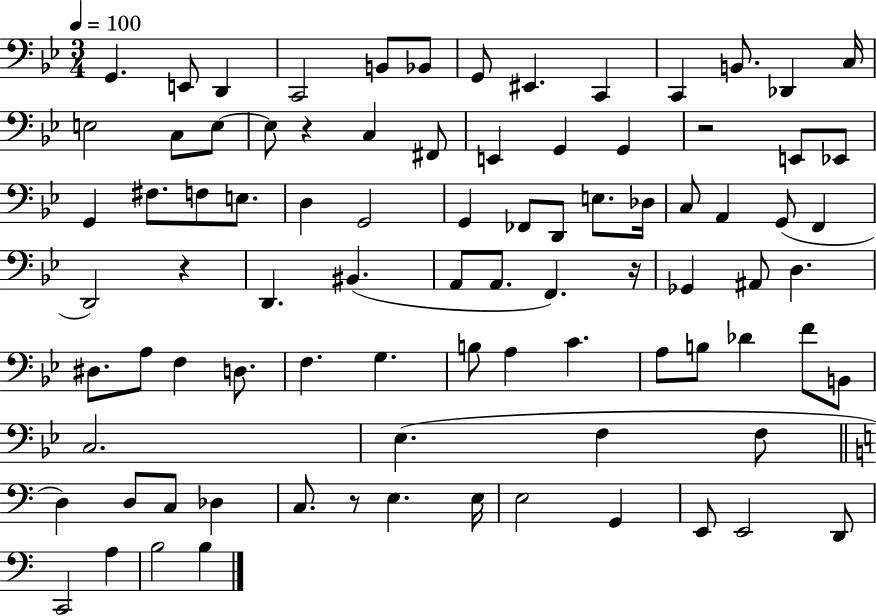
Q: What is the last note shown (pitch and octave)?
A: B3